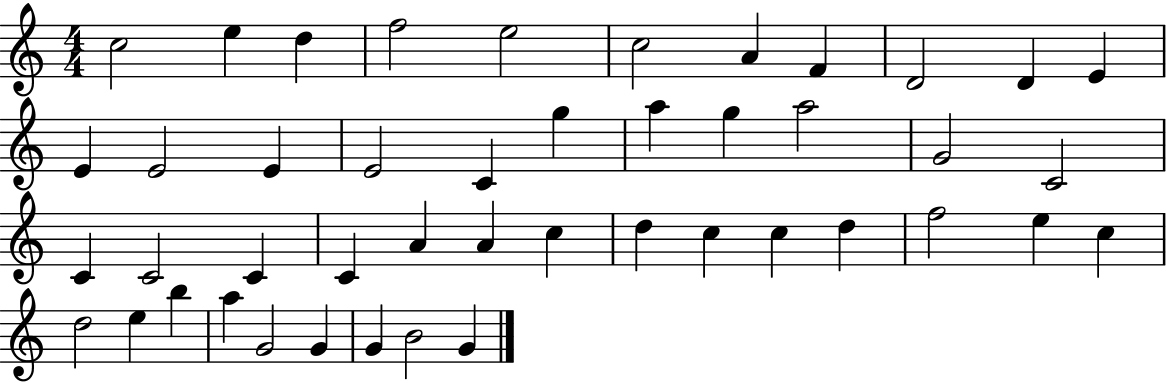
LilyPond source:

{
  \clef treble
  \numericTimeSignature
  \time 4/4
  \key c \major
  c''2 e''4 d''4 | f''2 e''2 | c''2 a'4 f'4 | d'2 d'4 e'4 | \break e'4 e'2 e'4 | e'2 c'4 g''4 | a''4 g''4 a''2 | g'2 c'2 | \break c'4 c'2 c'4 | c'4 a'4 a'4 c''4 | d''4 c''4 c''4 d''4 | f''2 e''4 c''4 | \break d''2 e''4 b''4 | a''4 g'2 g'4 | g'4 b'2 g'4 | \bar "|."
}